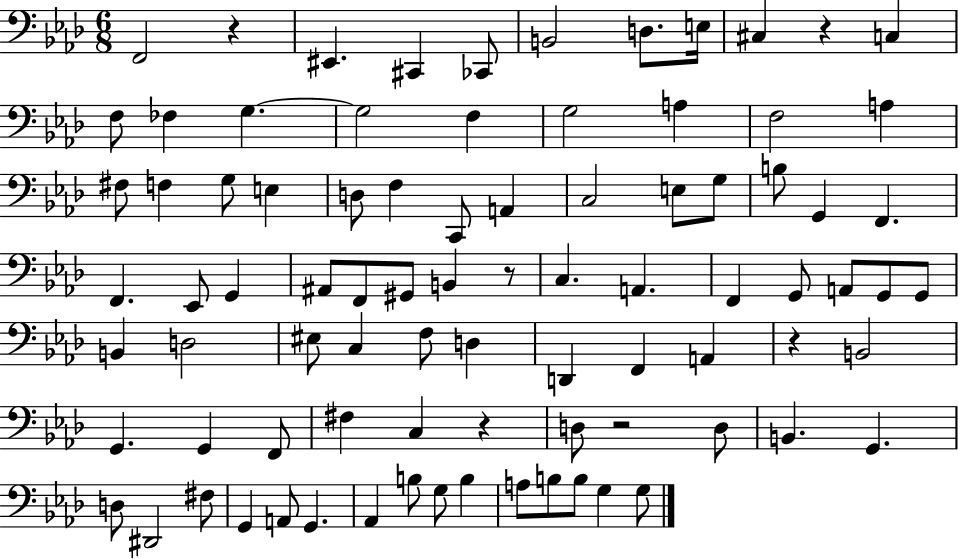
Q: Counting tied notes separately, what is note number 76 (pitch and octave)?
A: A3